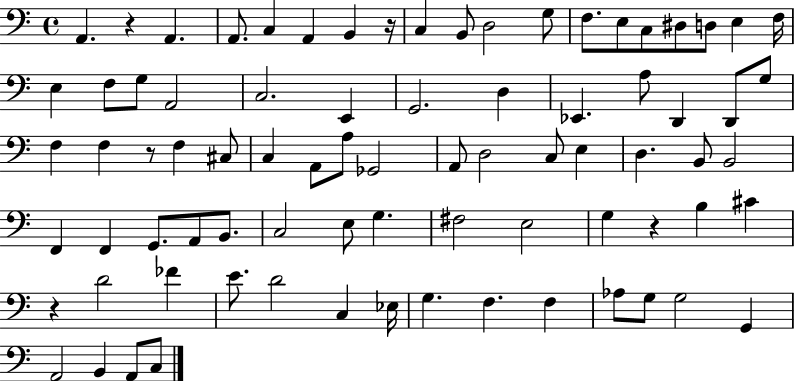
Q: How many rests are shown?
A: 5